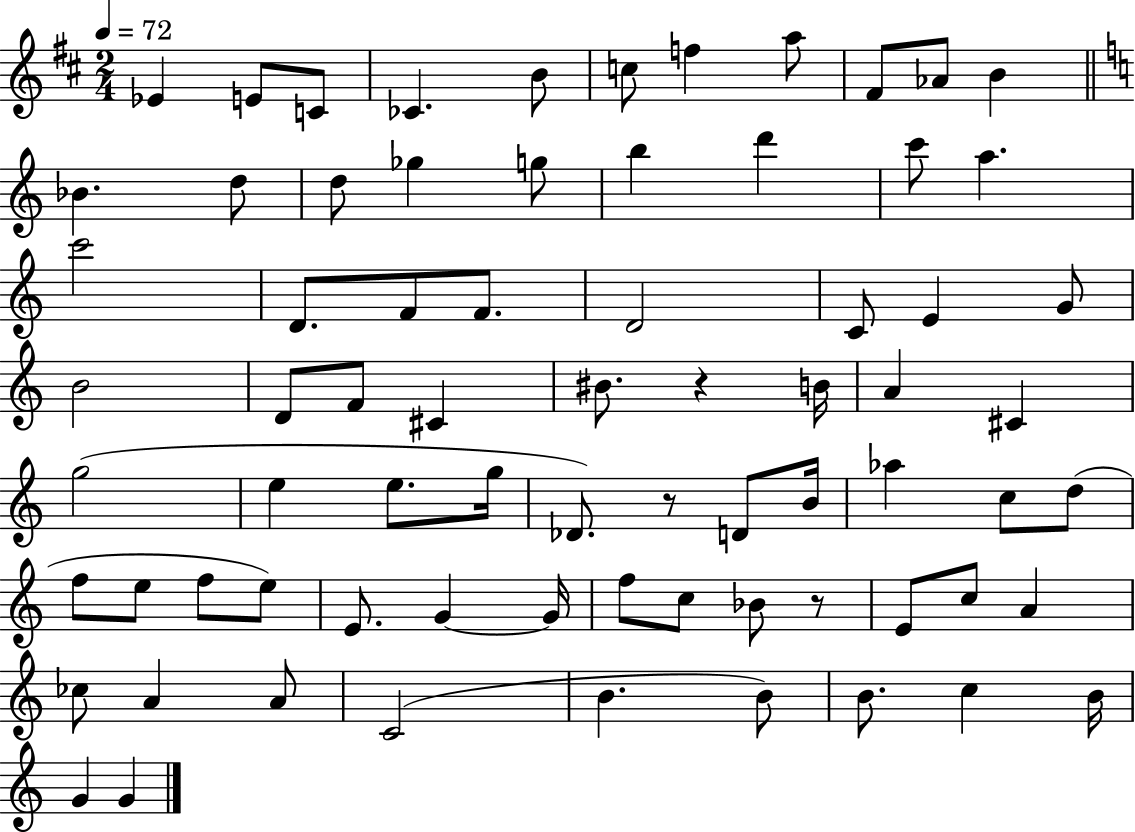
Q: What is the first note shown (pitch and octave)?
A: Eb4